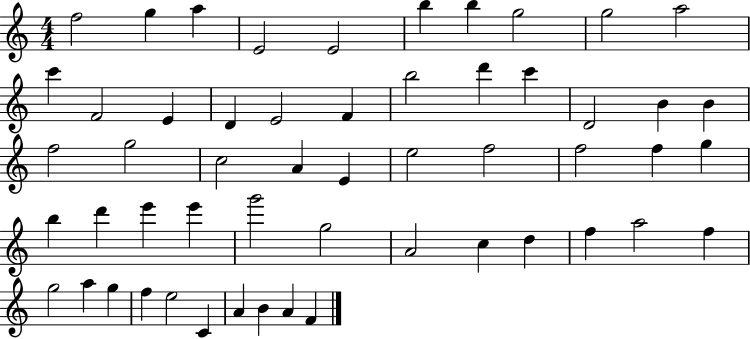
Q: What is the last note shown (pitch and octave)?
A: F4